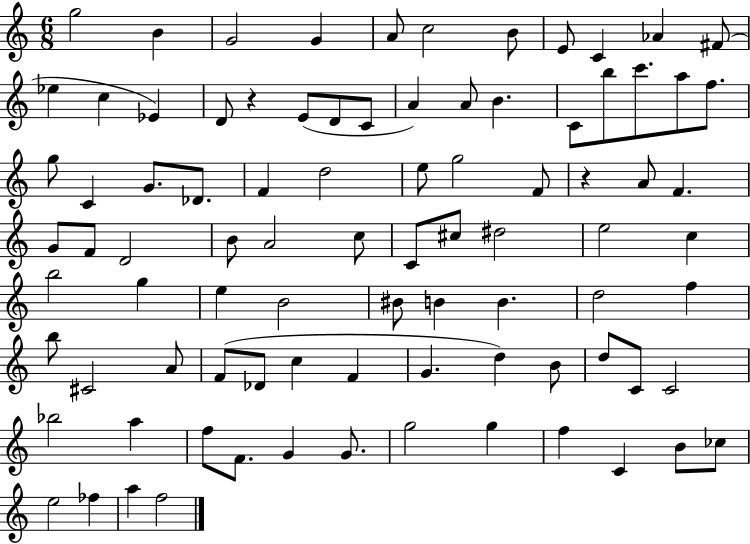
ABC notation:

X:1
T:
M:6/8
L:1/8
K:C
g4 B2 | G4 G2 | A c4 B | E C2 _A2 (^F |
_e2 c2 _E2) | D z2 (E D C | A2) A B3 | C b c'3/2 a f3/2 |
g C2 G3/2 _D3/2 | F2 d4 | e g4 F | z2 A F3 |
G F D4 | B A4 c | C ^c ^d4 | e4 c2 |
b4 g2 | e2 B4 | ^B =B2 =B3 | d4 f2 |
b ^C4 A | (F _D c2 F2 | G3 d2) B | d C C4 |
_b4 a2 | f F3/2 G2 G3/2 | g4 g2 | f2 C2 B _c |
e4 _f2 | a2 f4 |]